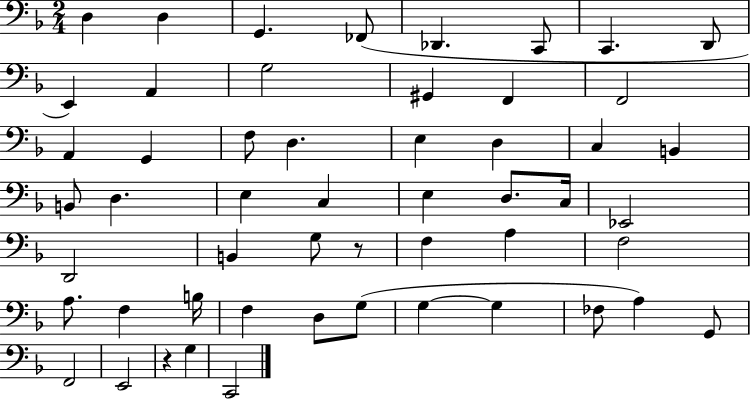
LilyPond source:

{
  \clef bass
  \numericTimeSignature
  \time 2/4
  \key f \major
  d4 d4 | g,4. fes,8( | des,4. c,8 | c,4. d,8 | \break e,4) a,4 | g2 | gis,4 f,4 | f,2 | \break a,4 g,4 | f8 d4. | e4 d4 | c4 b,4 | \break b,8 d4. | e4 c4 | e4 d8. c16 | ees,2 | \break d,2 | b,4 g8 r8 | f4 a4 | f2 | \break a8. f4 b16 | f4 d8 g8( | g4~ g4 | fes8 a4) g,8 | \break f,2 | e,2 | r4 g4 | c,2 | \break \bar "|."
}